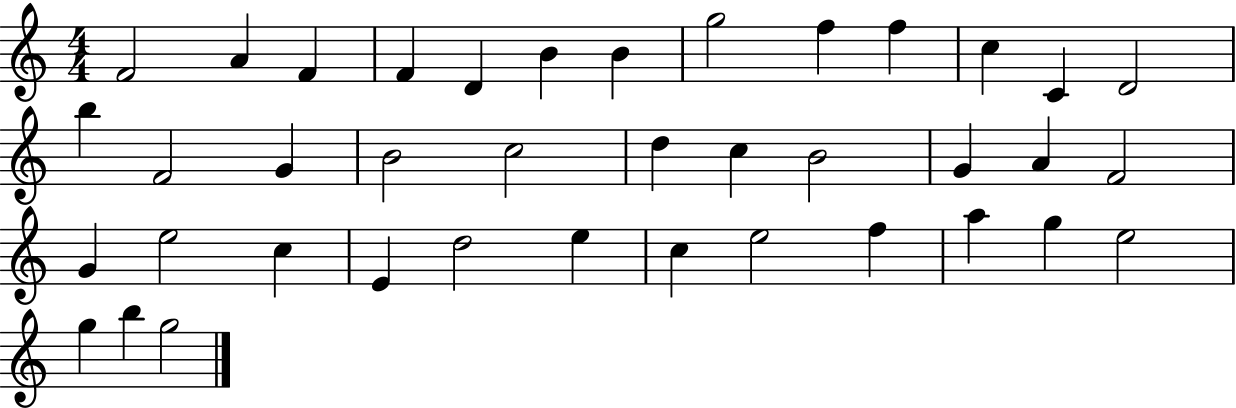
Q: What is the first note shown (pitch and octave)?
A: F4